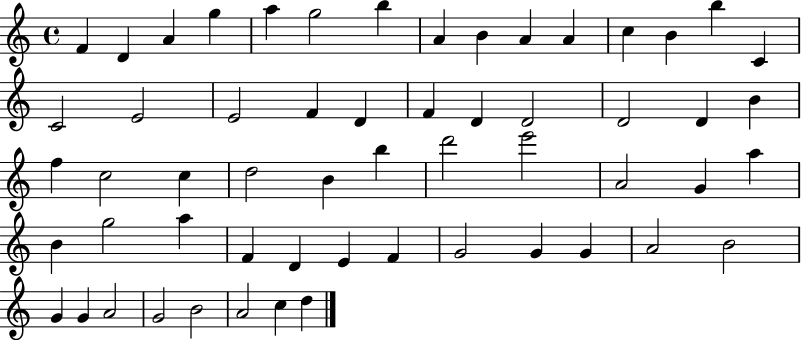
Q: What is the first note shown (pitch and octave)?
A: F4